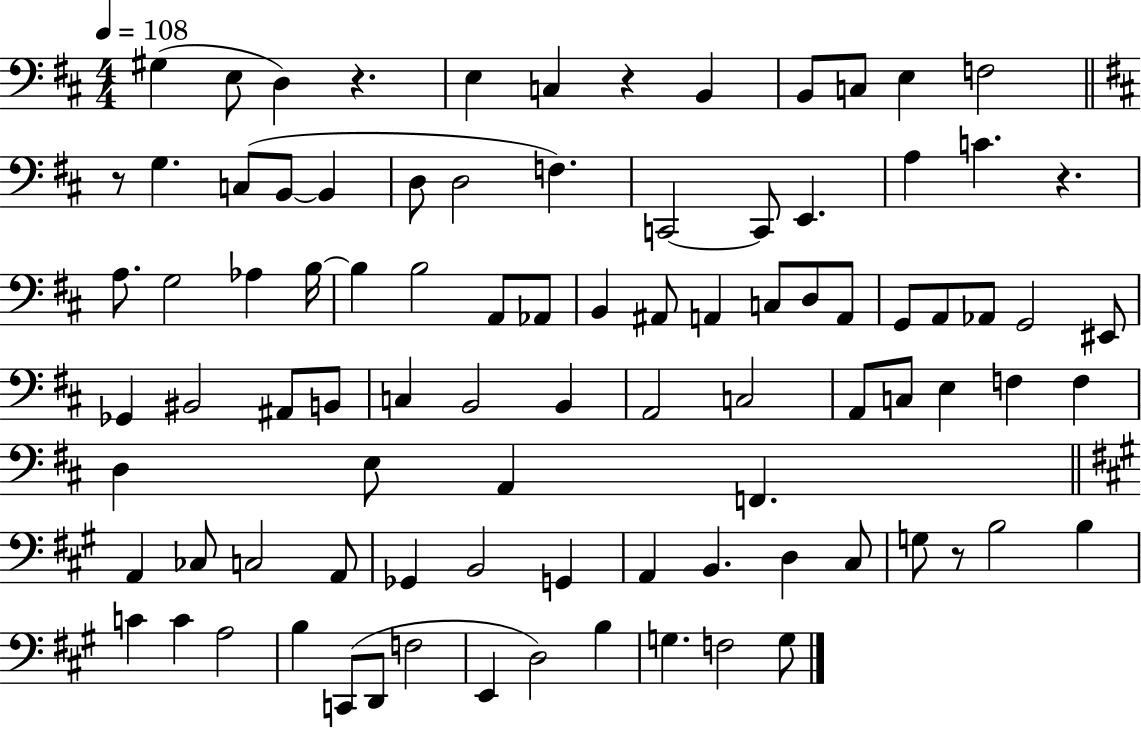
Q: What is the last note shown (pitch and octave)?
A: G3